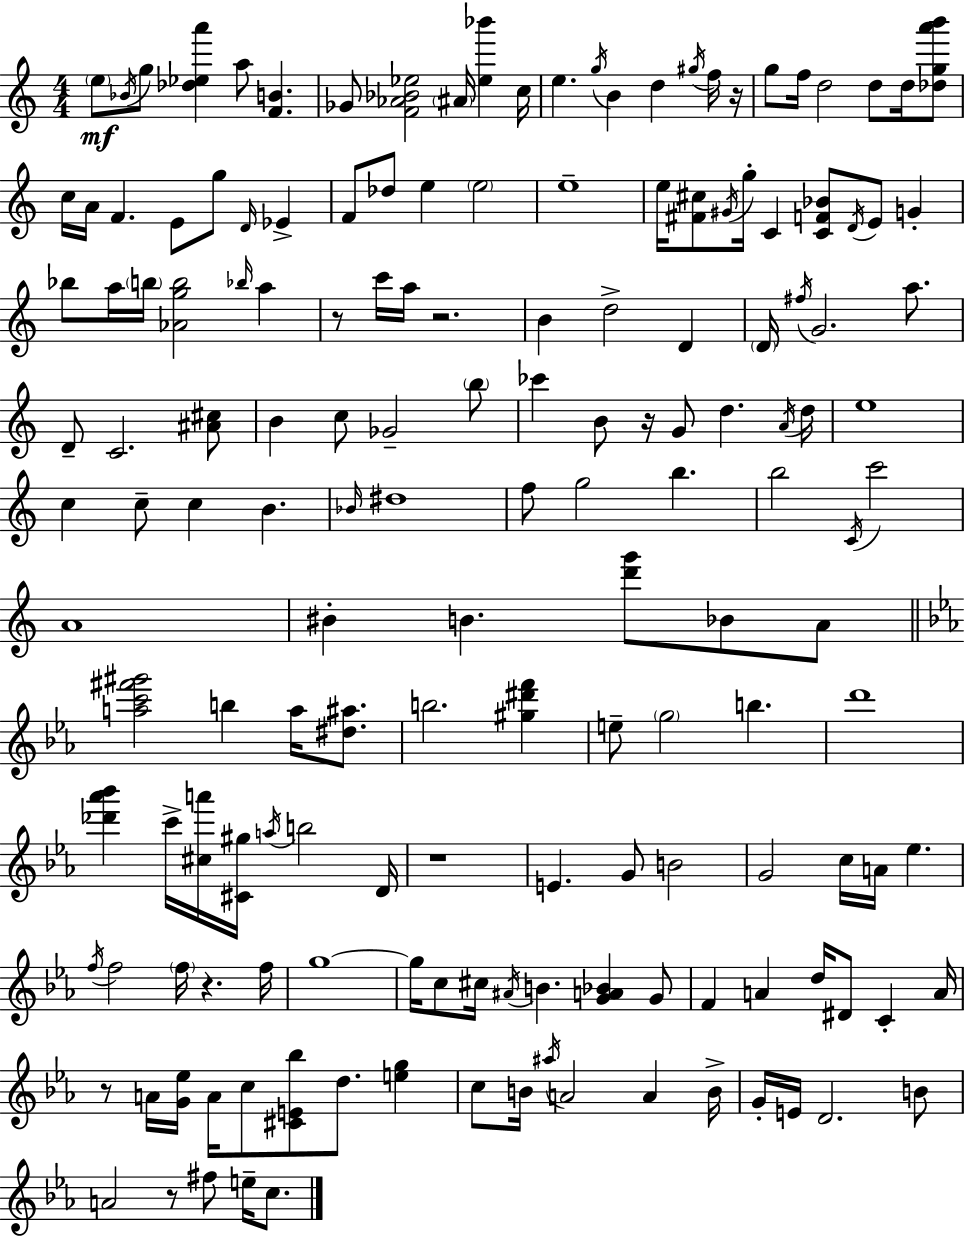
E5/e {Bb4/s} G5/e [Db5,Eb5,A6]/q A5/e [F4,B4]/q. Gb4/e [F4,Ab4,Bb4,Eb5]/h A#4/s [Eb5,Bb6]/q C5/s E5/q. {G5/s} B4/q D5/q {G#5/s} F5/s R/s G5/e F5/s D5/h D5/e D5/s [Db5,G5,A6,B6]/e C5/s A4/s F4/q. E4/e G5/e {D4/s} Eb4/q F4/e Db5/e E5/q E5/h E5/w E5/s [F#4,C#5]/e {G#4/s} G5/s C4/q [C4,F4,Bb4]/e {D4/s} E4/e G4/q Bb5/e A5/s B5/s [Ab4,G5,B5]/h {Bb5/s} A5/q R/e C6/s A5/s R/h. B4/q D5/h D4/q D4/s {F#5/s} G4/h. A5/e. D4/e C4/h. [A#4,C#5]/e B4/q C5/e Gb4/h B5/e Cb6/q B4/e R/s G4/e D5/q. {A4/s} D5/s E5/w C5/q C5/e C5/q B4/q. {Bb4/s} D#5/w F5/e G5/h B5/q. B5/h {C4/s} C6/h A4/w B#4/q B4/q. [D6,G6]/e Bb4/e A4/e [A5,C6,F#6,G#6]/h B5/q A5/s [D#5,A#5]/e. B5/h. [G#5,D#6,F6]/q E5/e G5/h B5/q. D6/w [Db6,Ab6,Bb6]/q C6/s [C#5,A6]/s [C#4,G#5]/s {A5/s} B5/h D4/s R/w E4/q. G4/e B4/h G4/h C5/s A4/s Eb5/q. {F5/s} F5/h F5/s R/q. F5/s G5/w G5/s C5/e C#5/s {A#4/s} B4/q. [G4,A4,Bb4]/q G4/e F4/q A4/q D5/s D#4/e C4/q A4/s R/e A4/s [G4,Eb5]/s A4/s C5/e [C#4,E4,Bb5]/e D5/e. [E5,G5]/q C5/e B4/s {A#5/s} A4/h A4/q B4/s G4/s E4/s D4/h. B4/e A4/h R/e F#5/e E5/s C5/e.